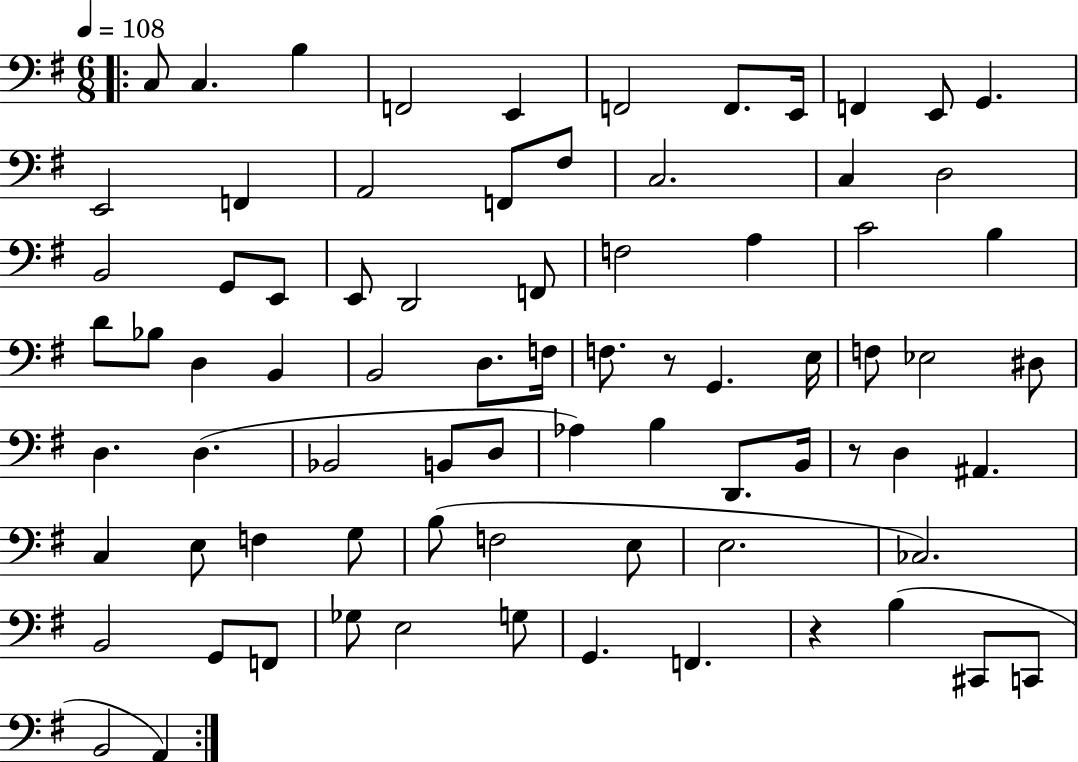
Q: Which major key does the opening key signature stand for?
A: G major